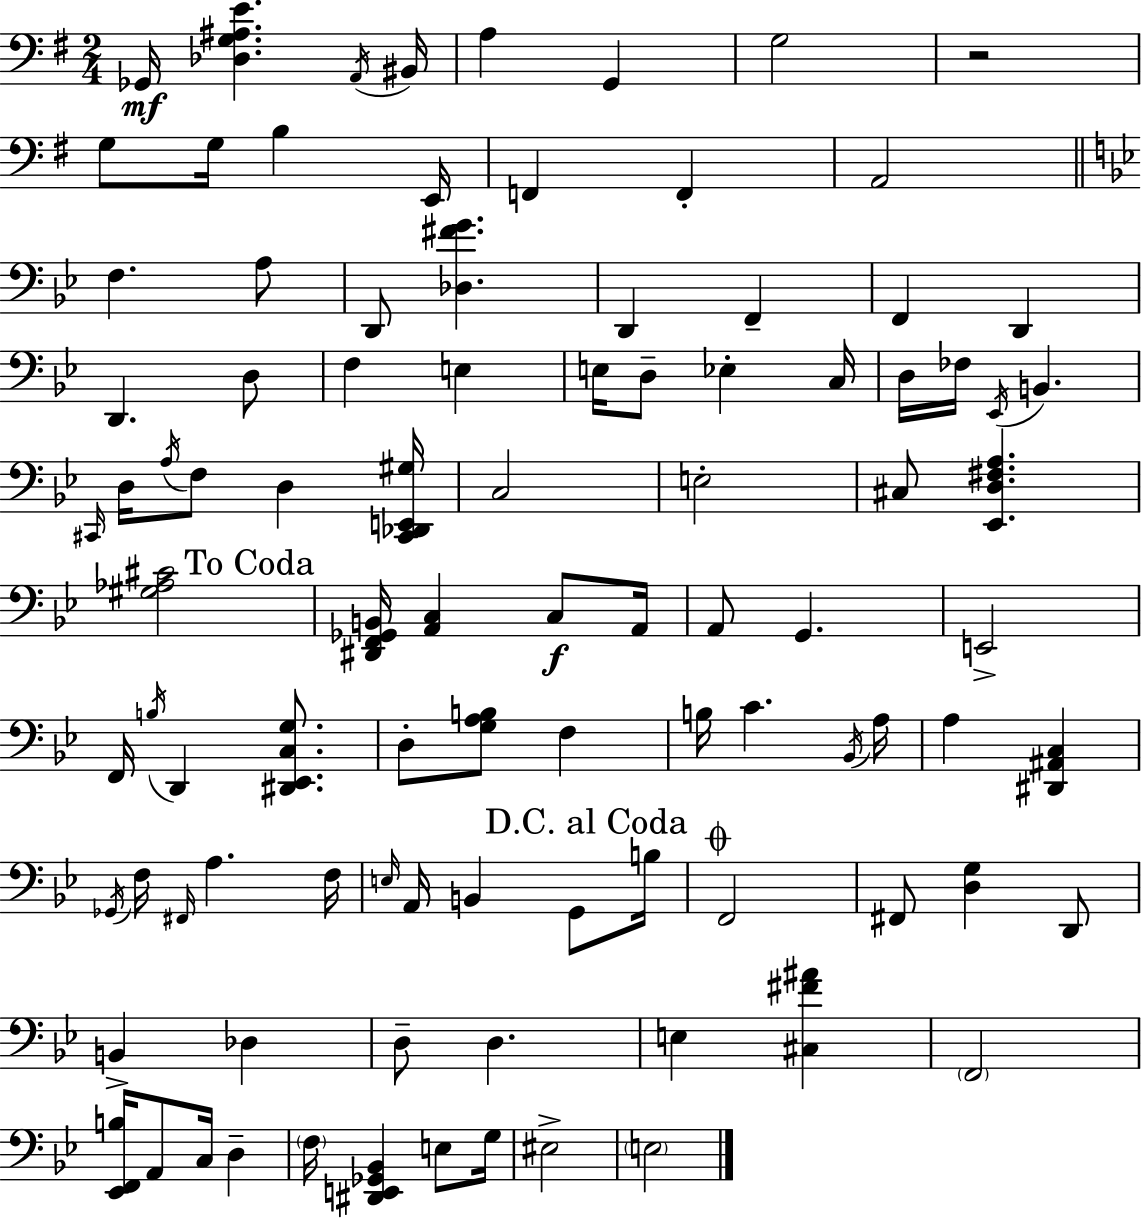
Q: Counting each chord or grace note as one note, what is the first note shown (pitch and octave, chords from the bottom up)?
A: Gb2